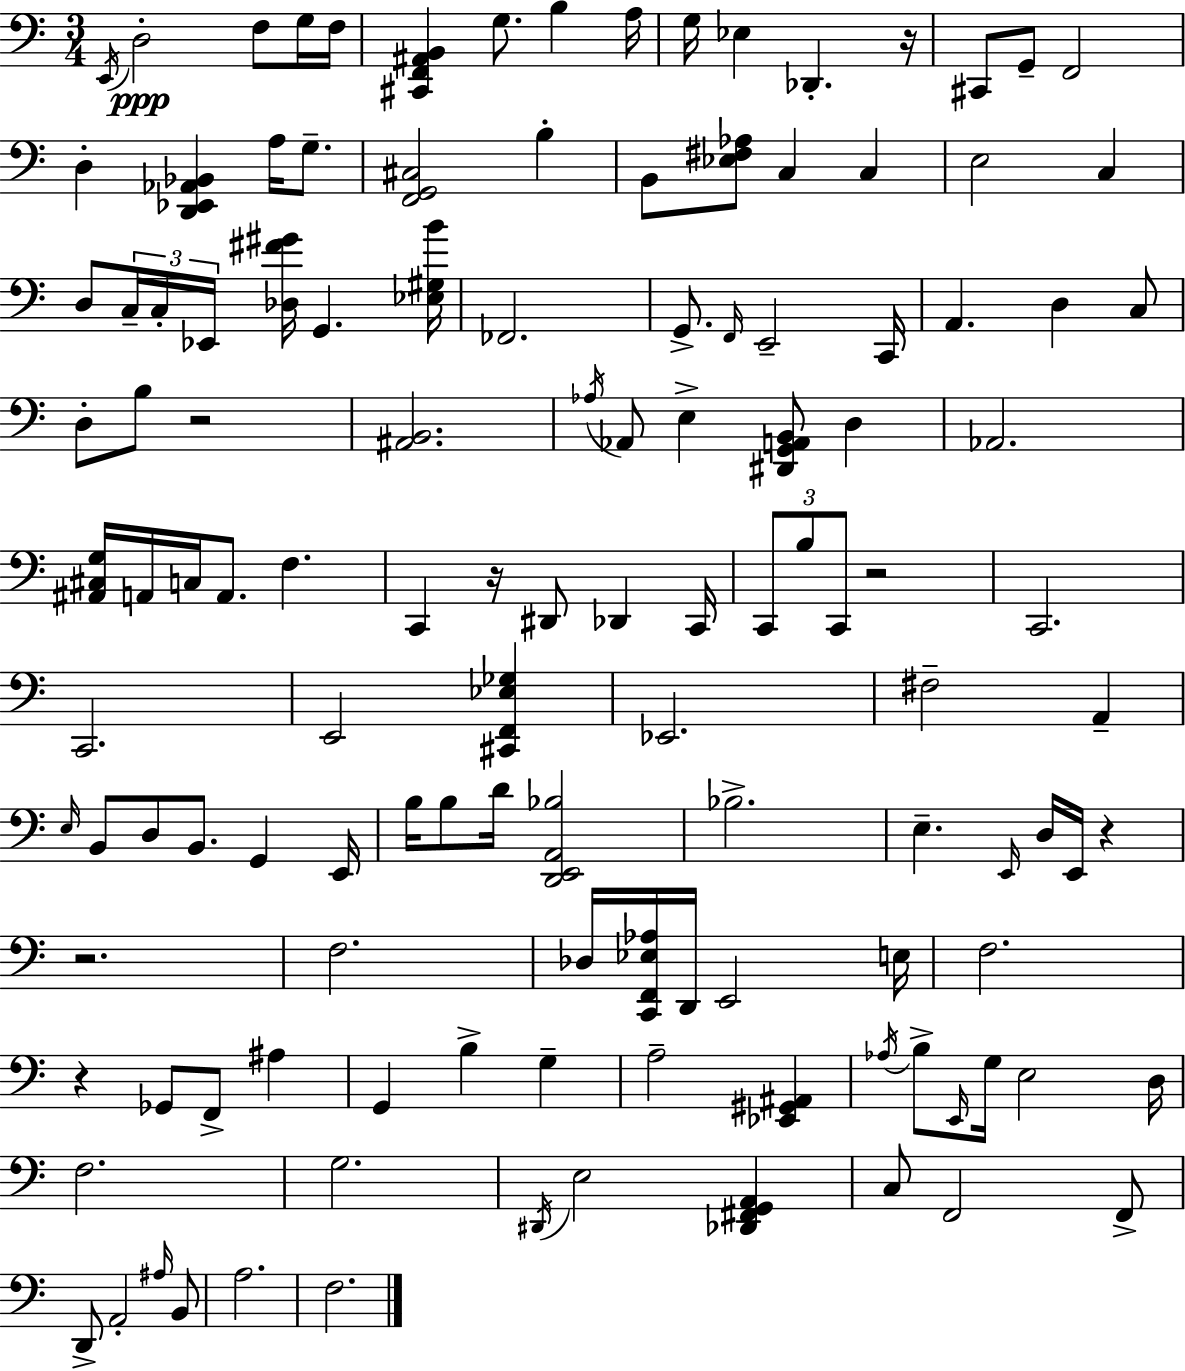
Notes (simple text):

{E2/s} D3/h F3/e G3/s F3/s [C#2,F2,A#2,B2]/q G3/e. B3/q A3/s G3/s Eb3/q Db2/q. R/s C#2/e G2/e F2/h D3/q [D2,Eb2,Ab2,Bb2]/q A3/s G3/e. [F2,G2,C#3]/h B3/q B2/e [Eb3,F#3,Ab3]/e C3/q C3/q E3/h C3/q D3/e 3(C3/s C3/s Eb2/s) [Db3,F#4,G#4]/s G2/q. [Eb3,G#3,B4]/s Fb2/h. G2/e. {F2/s} E2/h C2/s A2/q. D3/q C3/e D3/e B3/e R/h [A#2,B2]/h. {Ab3/s} Ab2/e E3/q [D#2,G2,A2,B2]/e D3/q Ab2/h. [A#2,C#3,G3]/s A2/s C3/s A2/e. F3/q. C2/q R/s D#2/e Db2/q C2/s 3(C2/e B3/e C2/e) R/h C2/h. C2/h. E2/h [C#2,F2,Eb3,Gb3]/q Eb2/h. F#3/h A2/q {E3/s} B2/e D3/e B2/e. G2/q E2/s B3/s B3/e D4/s [D2,E2,A2,Bb3]/h Bb3/h. E3/q. {E2/s} D3/s E2/s R/q R/h. F3/h. Db3/s [C2,F2,Eb3,Ab3]/s D2/s E2/h E3/s F3/h. R/q Gb2/e F2/e A#3/q G2/q B3/q G3/q A3/h [Eb2,G#2,A#2]/q {Ab3/s} B3/e {E2/s} G3/s E3/h D3/s F3/h. G3/h. {D#2/s} E3/h [Db2,F#2,G2,A2]/q C3/e F2/h F2/e D2/e A2/h {A#3/s} B2/e A3/h. F3/h.